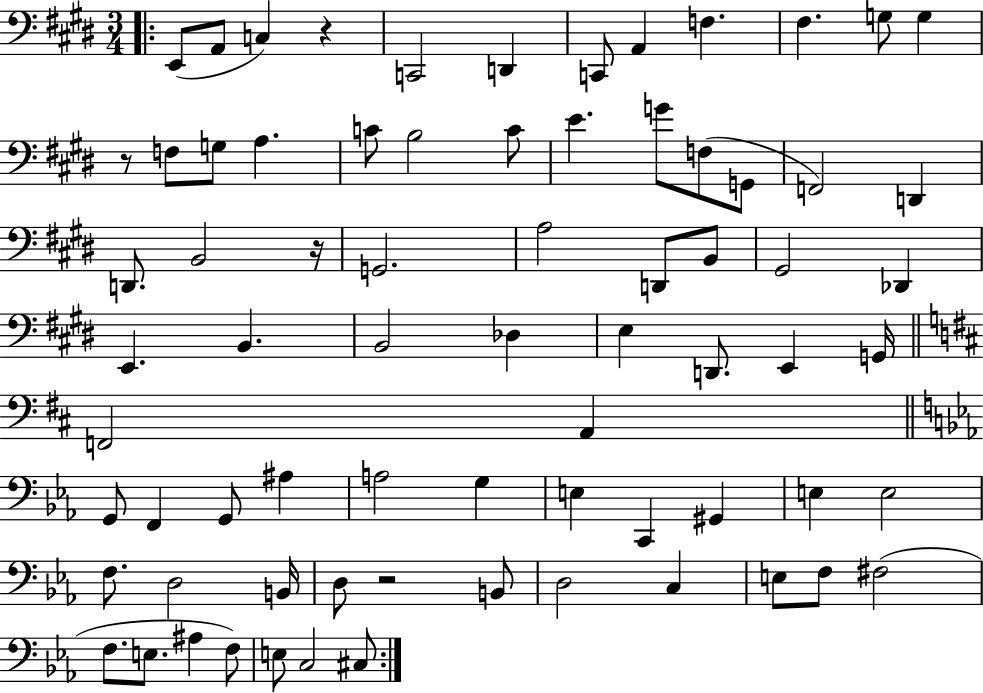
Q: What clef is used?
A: bass